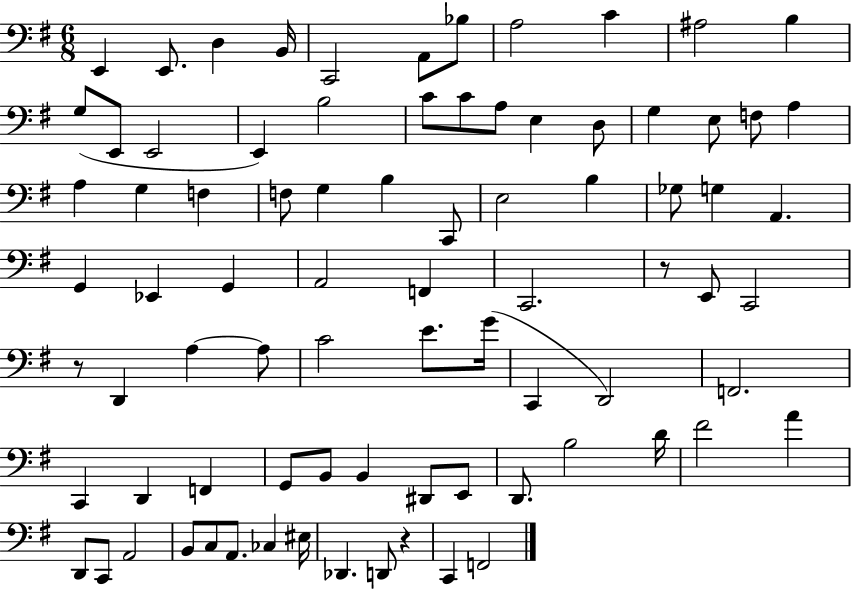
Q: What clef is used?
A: bass